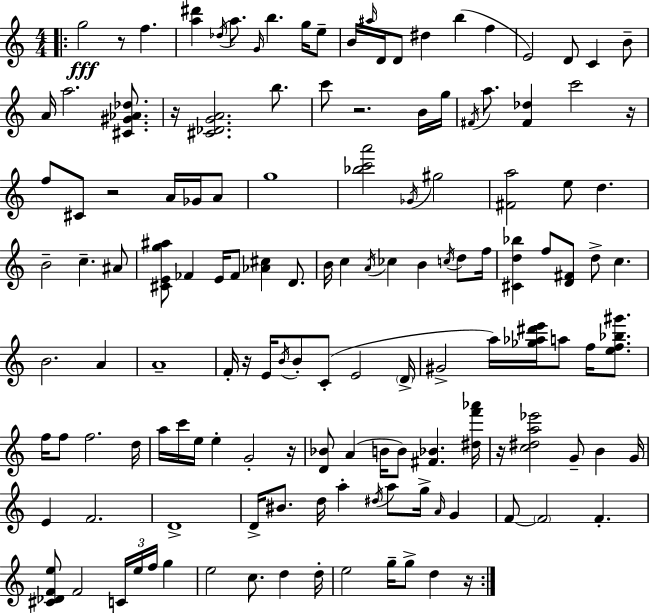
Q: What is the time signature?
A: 4/4